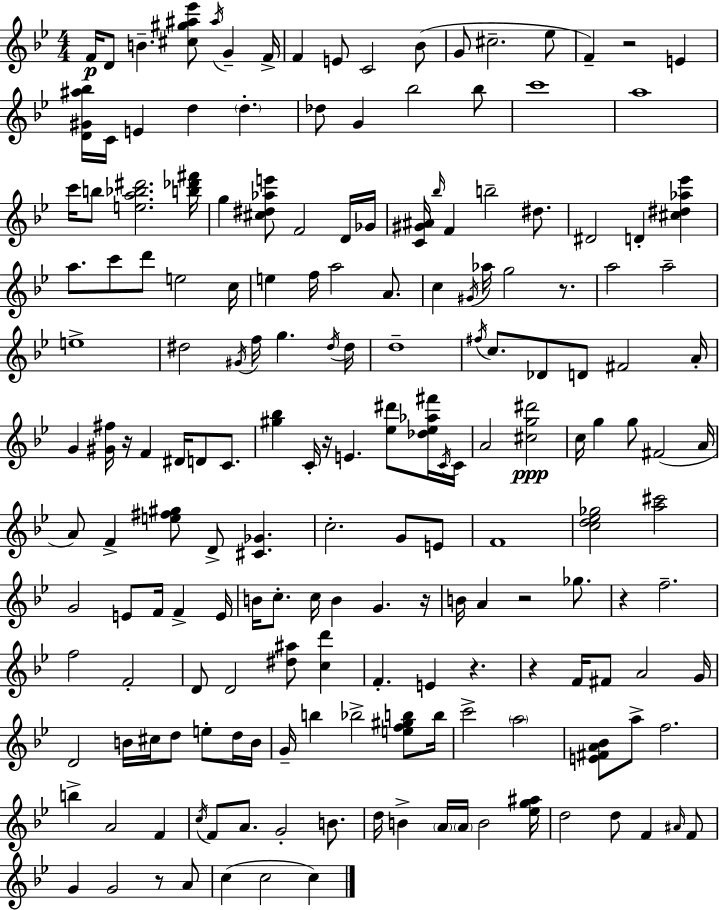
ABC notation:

X:1
T:
M:4/4
L:1/8
K:Gm
!p!F/2 D !tenuto!=B3 [^c^g^ae'] {/^a/2} !tenuto!=G2 !accent!F/2 | F2 =E C4 (B | G !tenuto!^c6 e | !tenuto!F2) z4 =E2 |
[D^G^ab]/2 C/2 =E2 d2 .d3 | _d G2 b4 b | c'8 | a8 |
c'/2 =b [=ea_b^d']6 [=b_d'^f']/2 | g2 [^c^d_a=e'] F4 =D/2 _G/2 | [C^G^A]/2 {b/2} F2 !tenuto!=b4 ^d3/2 | ^D4 .=D2 [^c^d_ae']2 |
a3/2 c' d' =e4 c/2 | =e2 f/2 a4 A3/2 | c2 {/^G/2} _a/2 =g4 z3/2 | a4 !tenuto!a4 |
!accent!=e8 | ^d4 {/^G/2} f/2 =g3 {/^d/2} ^d/2 | !tenuto!d8 | {/^f/2} c3/2 _D =D ^F4 .A/2 |
G2 [^G^f]/2 z/2 =F2 ^D/2 =D C3/2 | [^gb]2 .C/2 z/2 =E3 [_e^d'] [_d_e_a^f']/2 {/C/2} C/2 | A4 !ppp![^cg^d']4 | c/2 g2 g (^F4 A/2 |
A) !accent!F2 [=e^f^g] !accent!D [^C_G]3 | .c6 G =E | F8 | [cde_g]4 [a^c']4 |
G4 =E F/2 !accent!F2 =E/2 | =B/2 .c3/2 c/2 =B2 G3 z/2 | =B/2 A2 z4 _g3/2 | z2 !tenuto!f6 |
f4 .F4 | D D4 [^d^a] [c=d']2 | .F3 =E2 z3 | z2 F/2 ^F A4 G/2 |
D4 =B/2 ^c/2 d .=e d/2 =B/2 | !tenuto!G/2 =b2 !accent!_b4 [=ef^g=b] =b/2 | !accent!c'4 a4 | [=E^FAB] !accent!a =f6 |
!accent!=b2 A4 F2 | {/c/2} F A3/2 .G4 =B3/2 | d/2 !accent!=B2 A/2 A/2 =B4 [eg^a]/2 | d4 d F2 {^A/2} F |
G2 G4 z A | (c2 c4 c2) |]